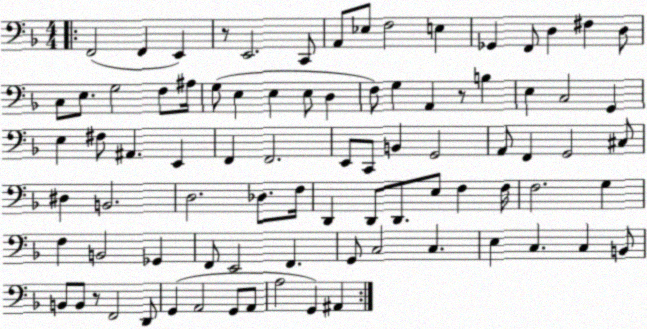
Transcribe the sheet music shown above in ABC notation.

X:1
T:
M:4/4
L:1/8
K:F clef=bass
|: (F,,4 F,,2 E,,2) | z E,,6 C,, | A,, _E, F,4 =E,2 | _G,,2 F,, D,2 ^F,2 D, |
C, E,3/2 G,4 F, ^A,/2 | (G, E,2 E,2 E, D,2 | F,) G,2 A,,2 z =B,2 | E,2 C,4 G,,2 |
E,2 ^F, ^A,,3 E,,2 | F,,2 F,,6 | E,, C,, =B,,2 G,,4 | A,, F,,2 G,,4 ^C, |
^D,2 =B,,6 | D,6 _D,3/2 F,/2 | D,,2 D,, D,,3/2 E, F,2 F,/2 | F,6 G,2 |
F,2 =B,,4 _G,,2 | F,, E,,4 F,,3 | G,, C,4 C,3 | E,2 C,3 C,2 =B,, |
=B,, =B,, z F,,4 D,, | (G,,2 A,,4 G,, A,, | A,4 G,,2) ^A,,2 :|